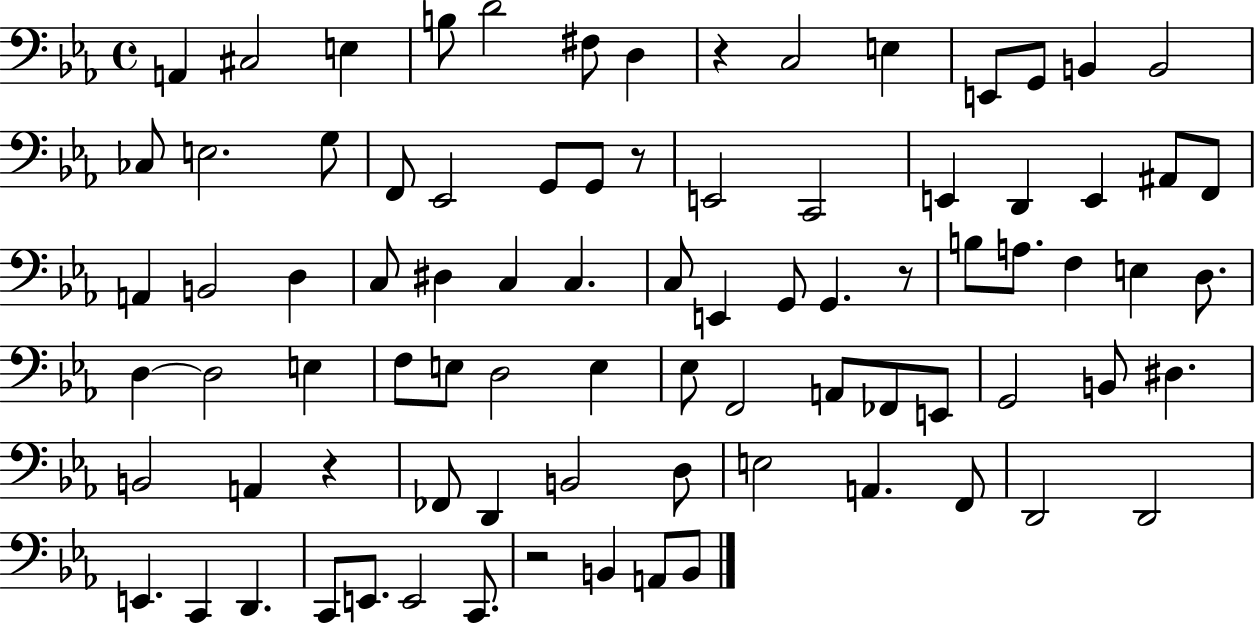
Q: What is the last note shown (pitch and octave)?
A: B2